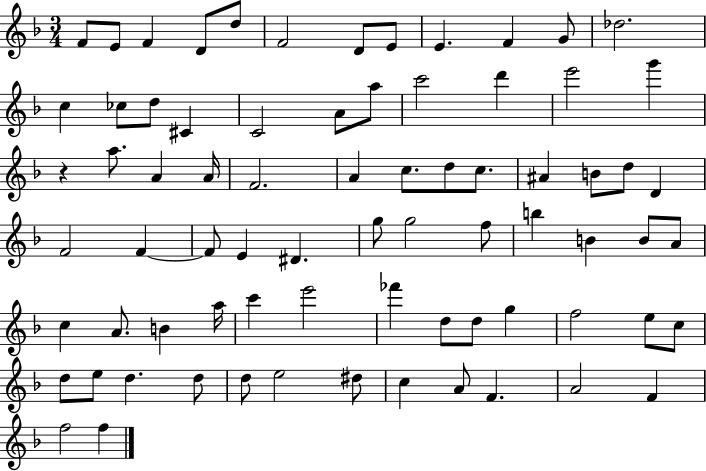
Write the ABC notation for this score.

X:1
T:
M:3/4
L:1/8
K:F
F E F2 D d | F4 D E | E3 F2 G | _d6 |
c2 _c d ^C2 | C4 A a | c'4 d'2 | e'4 g'2 |
z2 a3/2 A2 A/2 | F6 | A2 c3/2 d c3/2 | ^A2 =B d D2 |
F4 F2- | F E2 ^D3 | g g4 f | =b2 =B2 =B A |
c2 A3/2 =B2 a/2 | c'2 e'4 | _f'2 d d g2 | f4 e c |
d e d3 d | d e4 ^d | c2 A F3 | A4 F2 |
f4 f2 |]